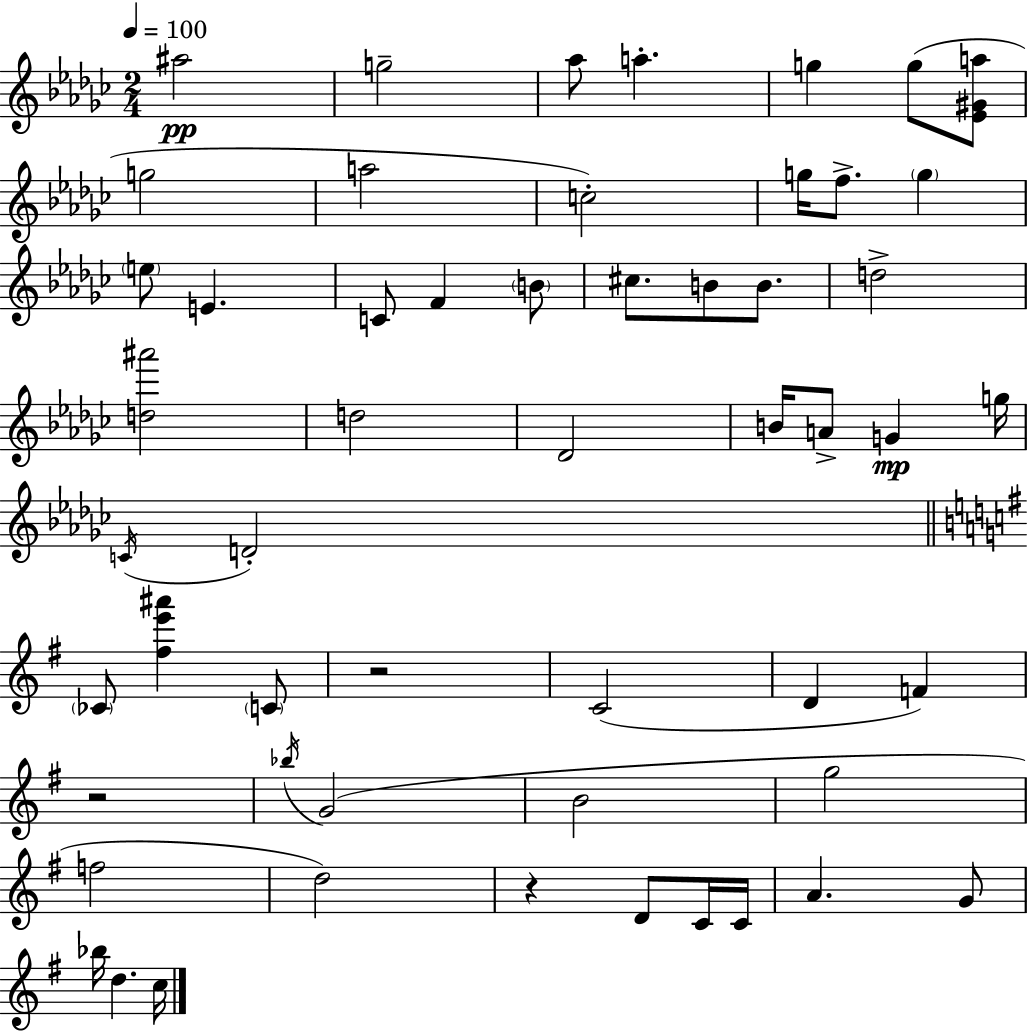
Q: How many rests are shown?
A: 3